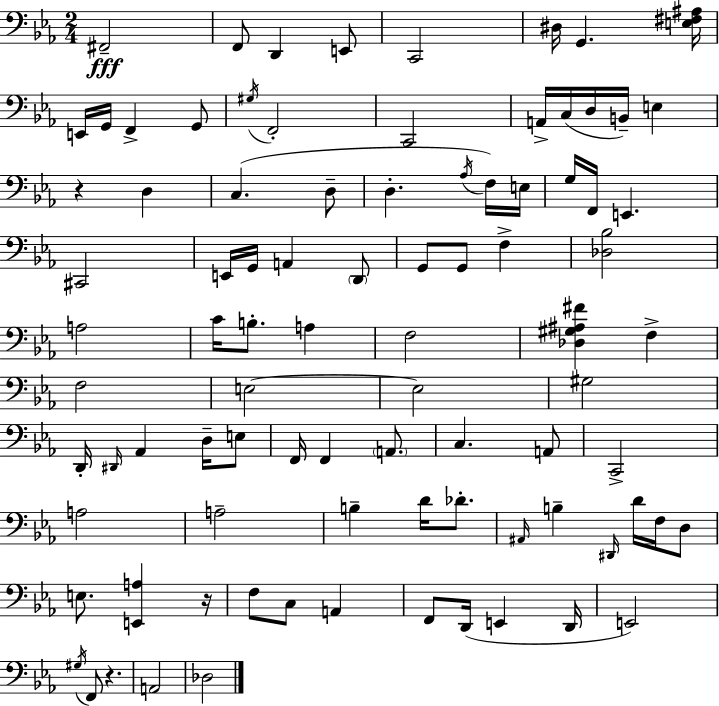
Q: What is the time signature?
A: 2/4